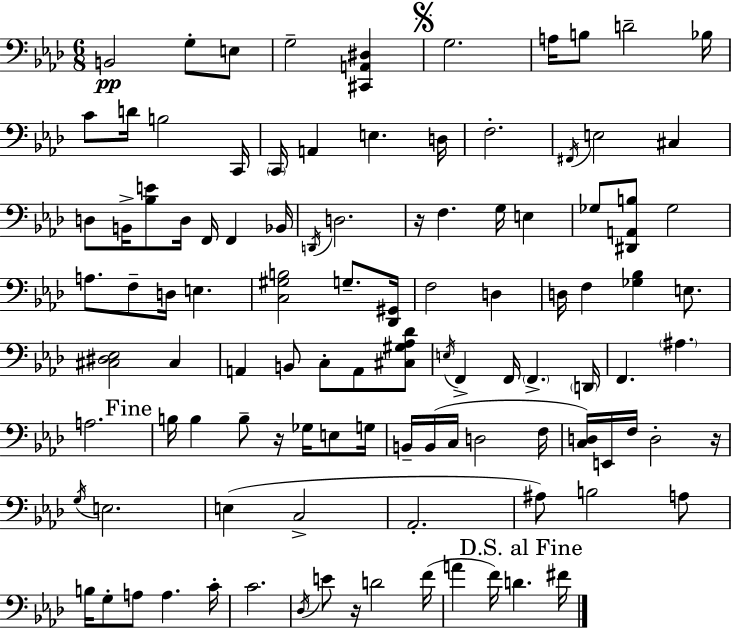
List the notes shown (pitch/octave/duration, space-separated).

B2/h G3/e E3/e G3/h [C#2,A2,D#3]/q G3/h. A3/s B3/e D4/h Bb3/s C4/e D4/s B3/h C2/s C2/s A2/q E3/q. D3/s F3/h. {F#2/s} E3/h C#3/q D3/e B2/s [Bb3,E4]/e D3/s F2/s F2/q Bb2/s {D2/s} D3/h. R/s F3/q. G3/s E3/q Gb3/e [D#2,A2,B3]/e Gb3/h A3/e. F3/e D3/s E3/q. [C3,G#3,B3]/h G3/e. [Db2,G#2]/s F3/h D3/q D3/s F3/q [Gb3,Bb3]/q E3/e. [C#3,D#3,Eb3]/h C#3/q A2/q B2/e C3/e A2/e [C#3,G#3,Ab3,Db4]/e {E3/s} F2/q F2/s F2/q. D2/s F2/q. A#3/q. A3/h. B3/s B3/q B3/e R/s Gb3/s E3/e G3/s B2/s B2/s C3/s D3/h F3/s [C3,D3]/s E2/s F3/s D3/h R/s {G3/s} E3/h. E3/q C3/h Ab2/h. A#3/e B3/h A3/e B3/s G3/e A3/e A3/q. C4/s C4/h. {Db3/s} E4/e R/s D4/h F4/s A4/q F4/s D4/q. F#4/s